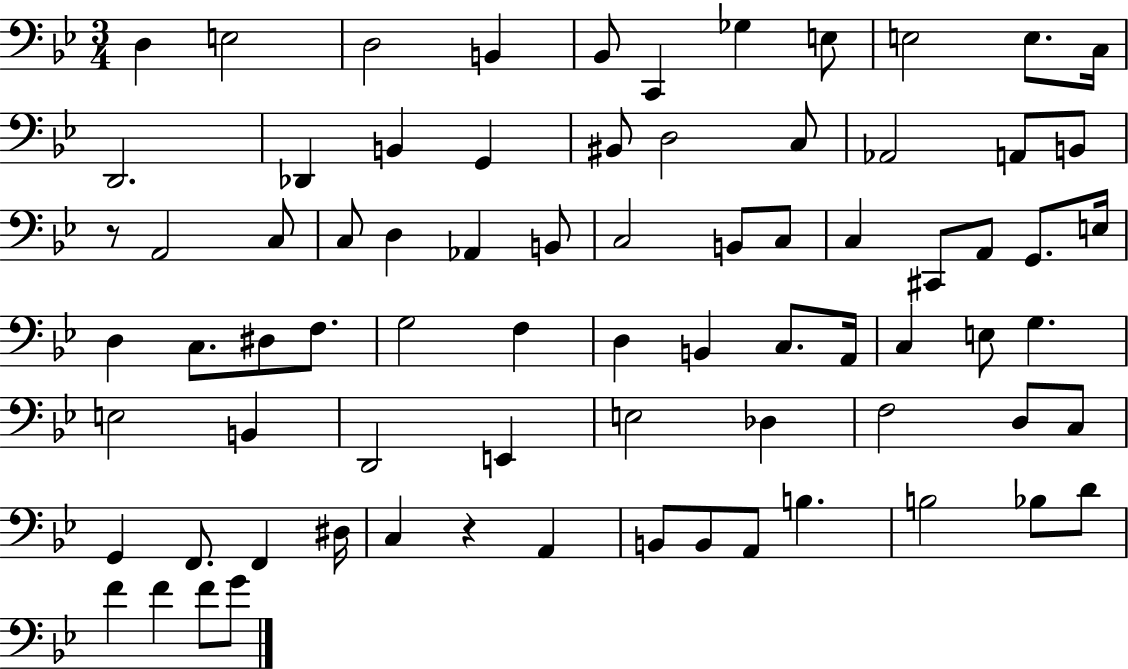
{
  \clef bass
  \numericTimeSignature
  \time 3/4
  \key bes \major
  d4 e2 | d2 b,4 | bes,8 c,4 ges4 e8 | e2 e8. c16 | \break d,2. | des,4 b,4 g,4 | bis,8 d2 c8 | aes,2 a,8 b,8 | \break r8 a,2 c8 | c8 d4 aes,4 b,8 | c2 b,8 c8 | c4 cis,8 a,8 g,8. e16 | \break d4 c8. dis8 f8. | g2 f4 | d4 b,4 c8. a,16 | c4 e8 g4. | \break e2 b,4 | d,2 e,4 | e2 des4 | f2 d8 c8 | \break g,4 f,8. f,4 dis16 | c4 r4 a,4 | b,8 b,8 a,8 b4. | b2 bes8 d'8 | \break f'4 f'4 f'8 g'8 | \bar "|."
}